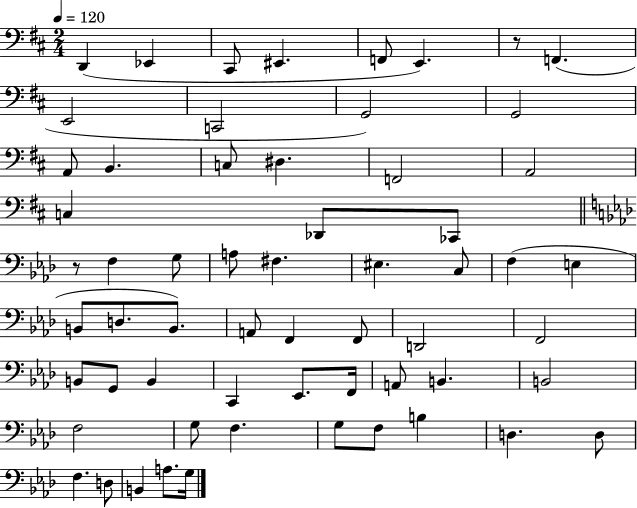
{
  \clef bass
  \numericTimeSignature
  \time 2/4
  \key d \major
  \tempo 4 = 120
  d,4( ees,4 | cis,8 eis,4. | f,8 e,4.) | r8 f,4.( | \break e,2 | c,2 | g,2) | g,2 | \break a,8 b,4. | c8 dis4. | f,2 | a,2 | \break c4 des,8 ces,8 | \bar "||" \break \key aes \major r8 f4 g8 | a8 fis4. | eis4. c8 | f4( e4 | \break b,8 d8. b,8.) | a,8 f,4 f,8 | d,2 | f,2 | \break b,8 g,8 b,4 | c,4 ees,8. f,16 | a,8 b,4. | b,2 | \break f2 | g8 f4. | g8 f8 b4 | d4. d8 | \break f4. d8 | b,4 a8. g16 | \bar "|."
}